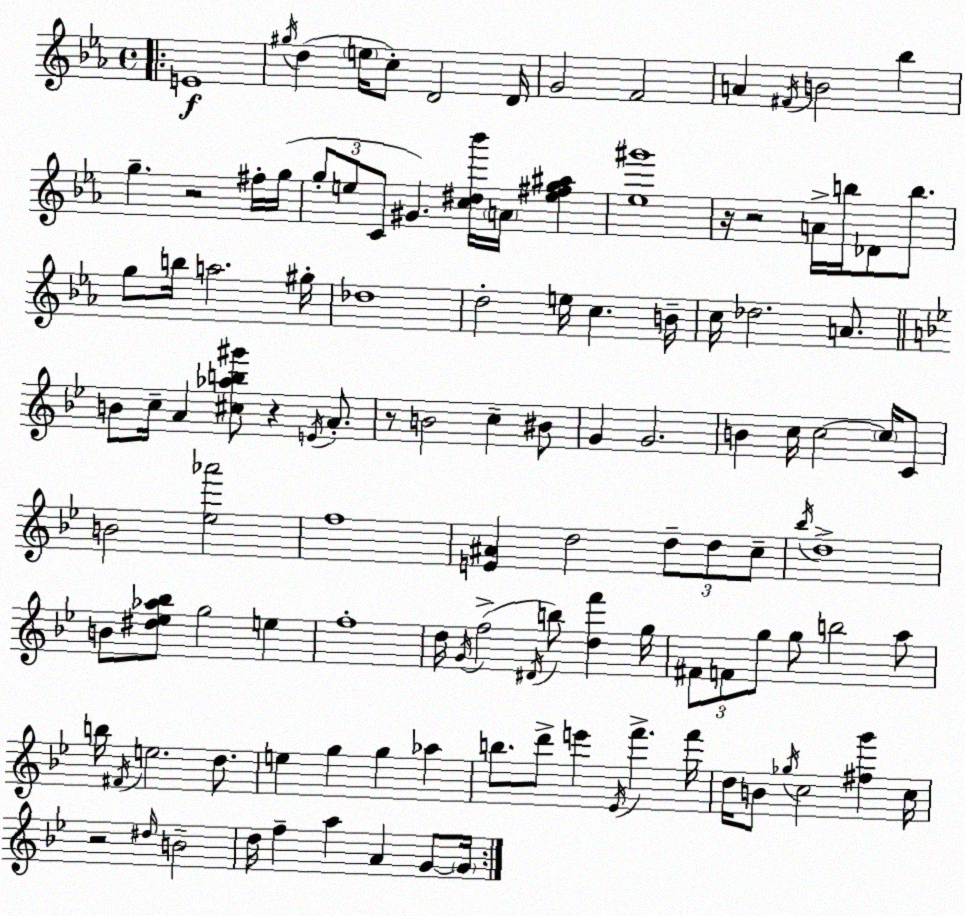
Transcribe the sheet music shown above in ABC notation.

X:1
T:
M:C
L:1/8
K:Eb
|: !f!=E8 | {/^g/2} (d2 =e/2 .c) D4 D/2 | G4 F4 | =A2 {/^F/2} =B4 _b2 |
!tenuto!g3 z4 .^f/2 (g/2 | (3.g =e C ^G3) [c^db']/2 =A/2 [=e^f=g^a]2 | [e^g']8 | z/2 z4 !accent!=A/2 =b/2 _D =b3/2 |
g =b/2 =a6 .^g/2 | _d8 | .d4 =e/2 c3 !tenuto!=B/2 | c/2 _d6 =A3/2 ||
K:Gm
=B !tenuto!c/2 A2 [^c_a=b^g'] z2 {/=E/2} .=A3/2 | z =B4 !tenuto!c2 ^B | G2 G6 | =B2 c/2 c4- c/2 C |
=B4 [e_a']4 | f8 | [=E^A]2 d4 (3!tenuto!d d !tenuto!c | {/b/2} !accent!d8 |
=B [^de_a_b] g4 =e2 | .f8 | d/2 {/G/2} (!accent!f4 {/^D/2} =b) [=df']2 g/2 | (3^F =F g g =b4 a |
=b/2 {/^F/2} =e6 d3/2 | =e2 g2 g2 _a2 | =b3/2 !accent!d' =e'2 {/_E/2} !accent!f'3 f'/2 | d/2 =B {/_g/2} c4 [^f=g']2 c/2 |
z4 {^d/2} !tenuto!=B4 | d/2 !tenuto!f2 a2 A2 G- G/2 :|